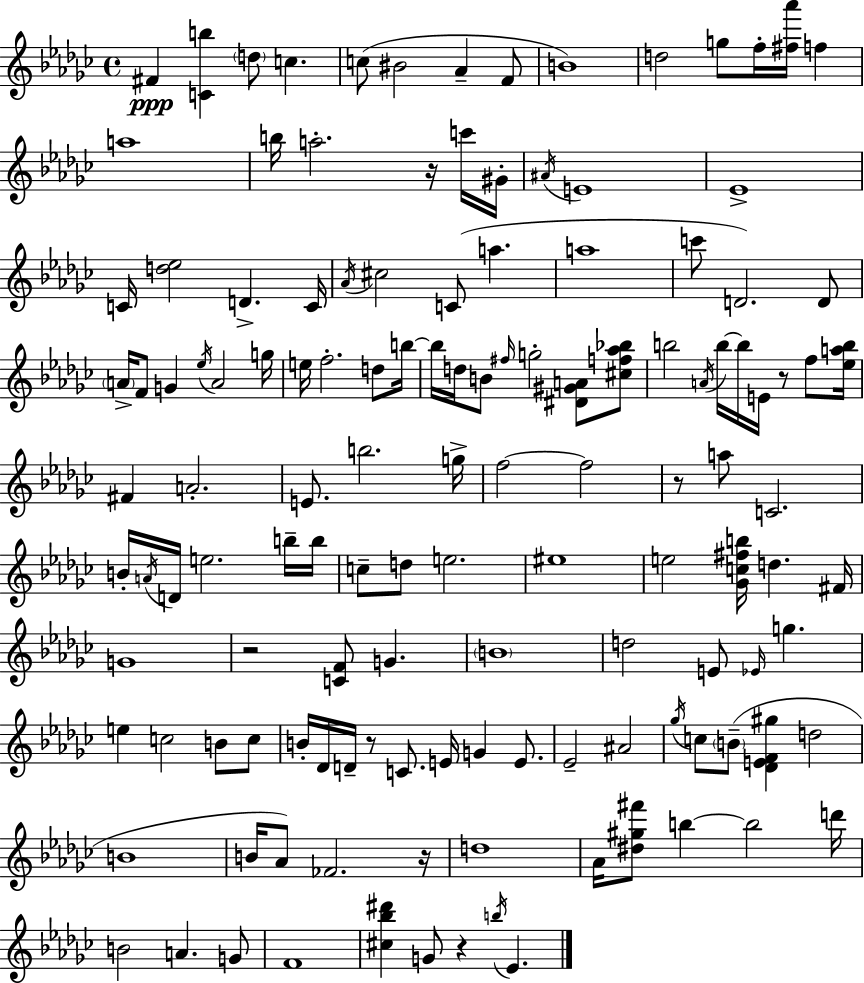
F#4/q [C4,B5]/q D5/e C5/q. C5/e B#4/h Ab4/q F4/e B4/w D5/h G5/e F5/s [F#5,Ab6]/s F5/q A5/w B5/s A5/h. R/s C6/s G#4/s {A#4/s} E4/w Eb4/w C4/s [D5,Eb5]/h D4/q. C4/s {Ab4/s} C#5/h C4/e A5/q. A5/w C6/e D4/h. D4/e A4/s F4/e G4/q {Eb5/s} A4/h G5/s E5/s F5/h. D5/e B5/s B5/s D5/s B4/e {F#5/s} G5/h [D#4,G#4,A4]/e [C#5,F5,Ab5,Bb5]/e B5/h {A4/s} B5/s B5/s E4/s R/e F5/e [Eb5,A5,B5]/s F#4/q A4/h. E4/e. B5/h. G5/s F5/h F5/h R/e A5/e C4/h. B4/s {A4/s} D4/s E5/h. B5/s B5/s C5/e D5/e E5/h. E#5/w E5/h [Gb4,C5,F#5,B5]/s D5/q. F#4/s G4/w R/h [C4,F4]/e G4/q. B4/w D5/h E4/e {Eb4/s} G5/q. E5/q C5/h B4/e C5/e B4/s Db4/s D4/s R/e C4/e. E4/s G4/q E4/e. Eb4/h A#4/h {Gb5/s} C5/e B4/e [Db4,E4,F4,G#5]/q D5/h B4/w B4/s Ab4/e Fb4/h. R/s D5/w Ab4/s [D#5,G#5,F#6]/e B5/q B5/h D6/s B4/h A4/q. G4/e F4/w [C#5,Bb5,D#6]/q G4/e R/q {B5/s} Eb4/q.